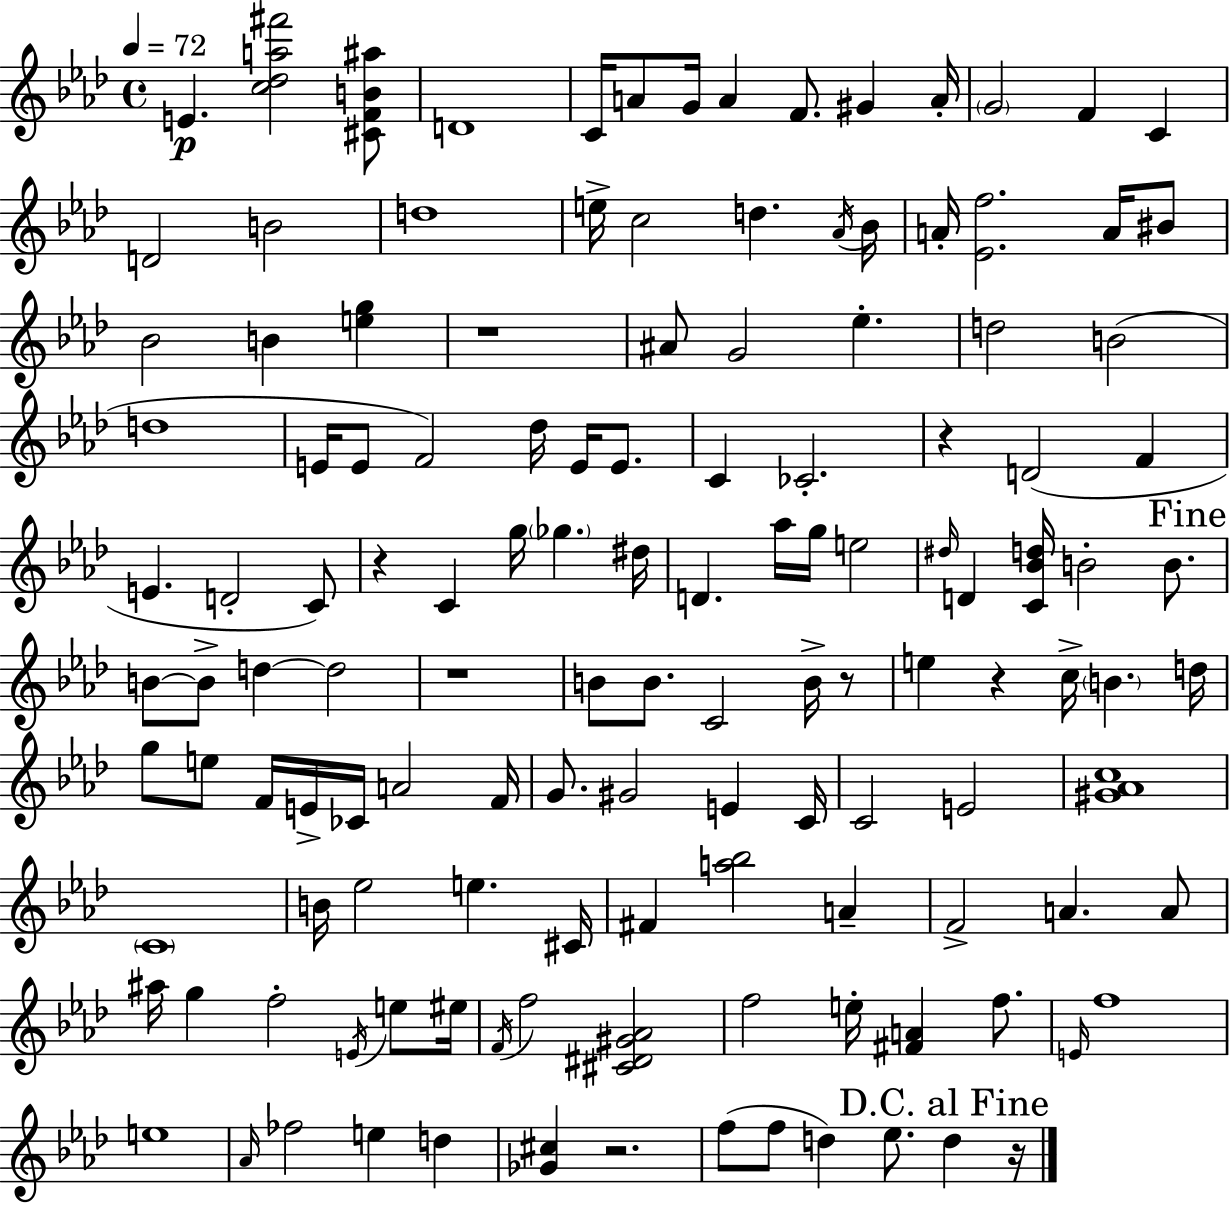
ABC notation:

X:1
T:
M:C
L:1/8
Q:1/4=72
K:Fm
!p!=E3 [cd=a^f']4 [^C=F=B^a] | =D8 | C/2 =A G/2 =A2 F3/2 ^G2 .=A/2 | G4 F2 C2 |
=D4 =B4 | =d8 | !accent!=e/2 c4 =d3 {/A/2} B/2 | .=A/2 [Ef]6 =A/2 ^B |
B4 =B2 [=eg]2 | z8 | ^A G4 .e3 | =d4 (=B4 |
=d8 | =E/2 =E F4) d/2 =E/2 =E3/2 | C2 ._C6 | z2 (=D4 F2 |
=E3 .=D4 C) | z2 C2 g/2 _g3 ^d/2 | =D3 a/2 g/2 =e4 | {^d/2} =D2 [CB=d]/2 .=B4 =B3/2 "^Fine"|
=B- !accent!=B =d2- =d4 | z8 | =B =B3/2 C4 !accent!=B/2 z | =e2 z2 !accent!c/2 =B3 =d/2 |
g =e F/2 !accent!=E/2 _C/2 =A4 F/2 | G3/2 ^G4 =E2 C/2 | C4 =E4 | [^GAc]8 |
C8 | =B/2 e4 =e3 ^C/2 | ^F2 [=ab]4 !tenuto!=A2 | !accent!F4 =A3 =A |
^a/2 g2 .f4 {/=E/2} =e ^e/2 | {/F/2} f4 [^C^D^GA]4 | f4 .=e/2 [^F=A]2 =f3/2 | {=E/2} f8 |
=e8 | {A/2} _f4 =e2 =d2 | [_G^c]2 z6 | (f f =d2) e3/2 =d2 z/2 "^D.C. al Fine"|]